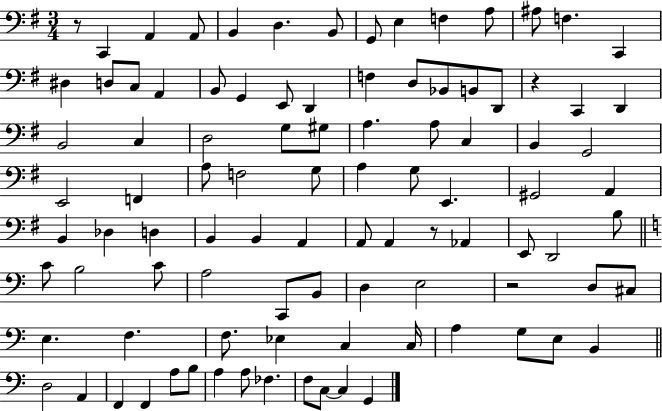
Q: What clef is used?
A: bass